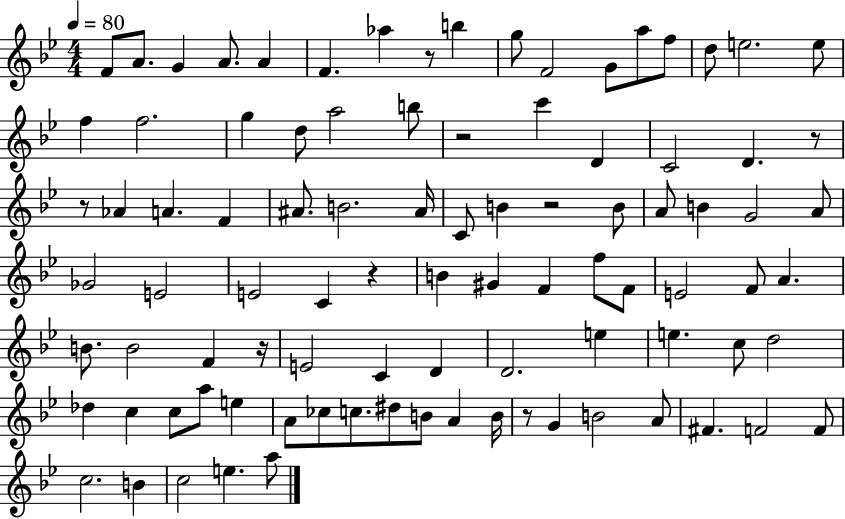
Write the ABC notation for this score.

X:1
T:
M:4/4
L:1/8
Q:1/4=80
K:Bb
F A3/2 G2 A3/2 A2 | F3 _a2 z =b2 | g F4 G a f | d =e6 =e |
f2 f6 | g2 d a4 =b | z4 c'2 D2 | C4 D3 z |
z _A2 =A3 F2 | ^A3/2 =B6 ^A/2 | C =B2 z4 =B | A =B2 G4 A |
_G4 =E4 | =E4 C2 z2 | =B2 ^G2 F2 f F | =E4 F A3 |
=B3/2 =B4 F2 z/2 | =E4 C2 D2 | D6 =e2 | =e3 c d4 |
_d2 c2 c a =e2 | A _c =c3/2 ^d =B A2 =B/2 | z G2 =B4 A | ^F3 =F4 =F |
c6 =B2 | c4 =e3 a |]